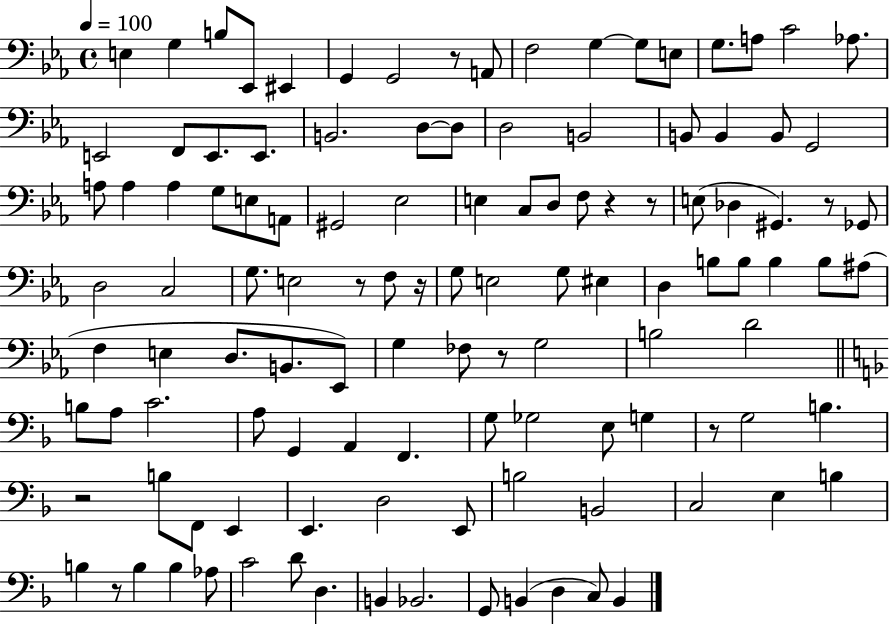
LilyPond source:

{
  \clef bass
  \time 4/4
  \defaultTimeSignature
  \key ees \major
  \tempo 4 = 100
  e4 g4 b8 ees,8 eis,4 | g,4 g,2 r8 a,8 | f2 g4~ g8 e8 | g8. a8 c'2 aes8. | \break e,2 f,8 e,8. e,8. | b,2. d8~ d8 | d2 b,2 | b,8 b,4 b,8 g,2 | \break a8 a4 a4 g8 e8 a,8 | gis,2 ees2 | e4 c8 d8 f8 r4 r8 | e8( des4 gis,4.) r8 ges,8 | \break d2 c2 | g8. e2 r8 f8 r16 | g8 e2 g8 eis4 | d4 b8 b8 b4 b8 ais8( | \break f4 e4 d8. b,8. ees,8) | g4 fes8 r8 g2 | b2 d'2 | \bar "||" \break \key f \major b8 a8 c'2. | a8 g,4 a,4 f,4. | g8 ges2 e8 g4 | r8 g2 b4. | \break r2 b8 f,8 e,4 | e,4. d2 e,8 | b2 b,2 | c2 e4 b4 | \break b4 r8 b4 b4 aes8 | c'2 d'8 d4. | b,4 bes,2. | g,8 b,4( d4 c8) b,4 | \break \bar "|."
}